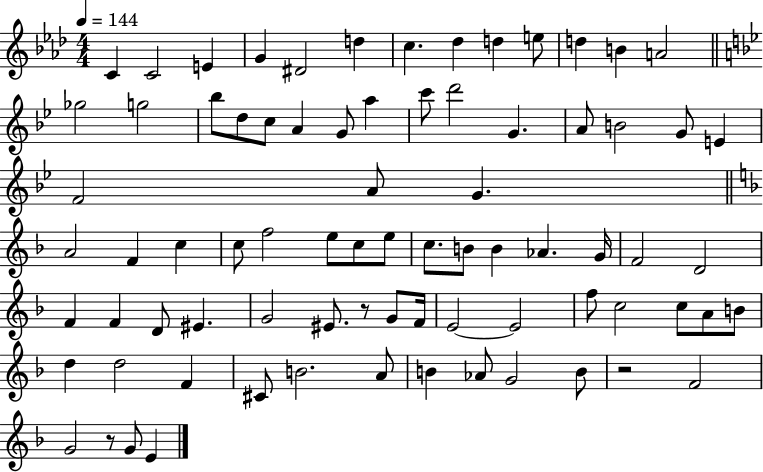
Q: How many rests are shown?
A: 3